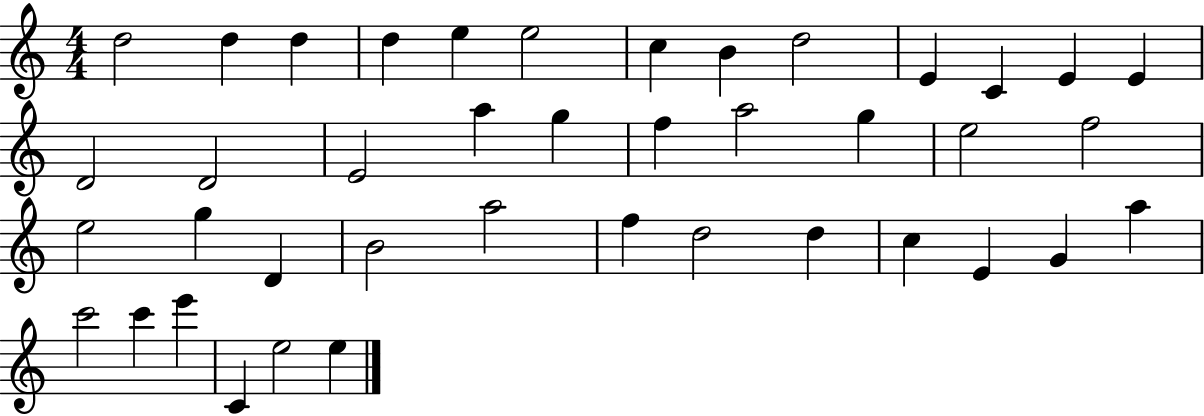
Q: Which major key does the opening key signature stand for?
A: C major